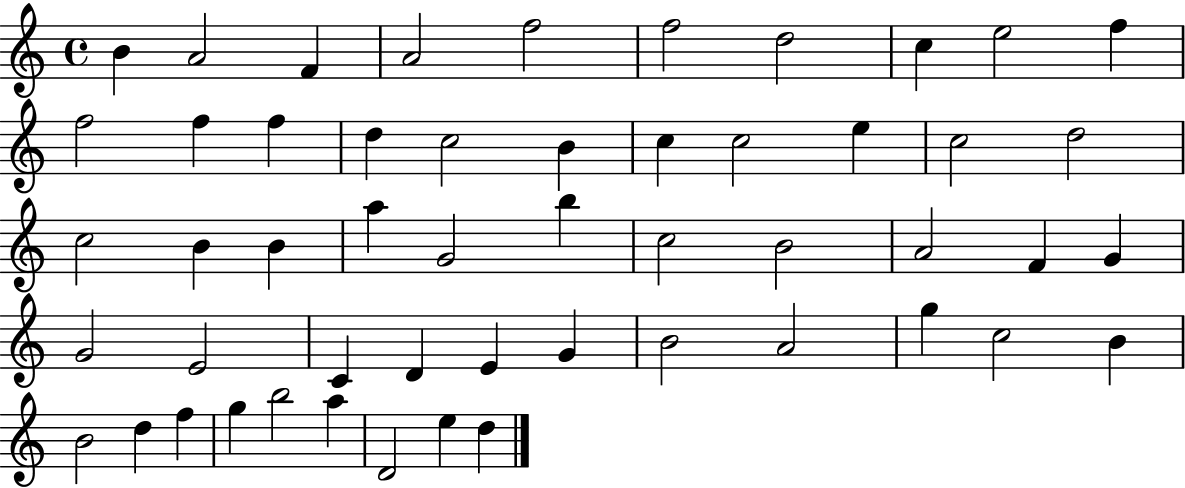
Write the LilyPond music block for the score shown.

{
  \clef treble
  \time 4/4
  \defaultTimeSignature
  \key c \major
  b'4 a'2 f'4 | a'2 f''2 | f''2 d''2 | c''4 e''2 f''4 | \break f''2 f''4 f''4 | d''4 c''2 b'4 | c''4 c''2 e''4 | c''2 d''2 | \break c''2 b'4 b'4 | a''4 g'2 b''4 | c''2 b'2 | a'2 f'4 g'4 | \break g'2 e'2 | c'4 d'4 e'4 g'4 | b'2 a'2 | g''4 c''2 b'4 | \break b'2 d''4 f''4 | g''4 b''2 a''4 | d'2 e''4 d''4 | \bar "|."
}